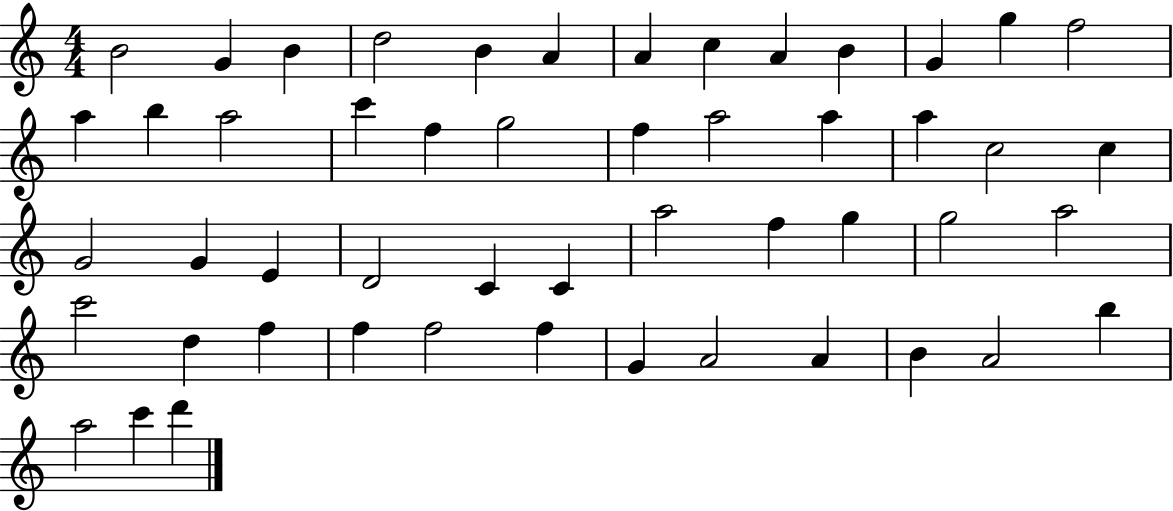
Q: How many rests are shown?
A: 0